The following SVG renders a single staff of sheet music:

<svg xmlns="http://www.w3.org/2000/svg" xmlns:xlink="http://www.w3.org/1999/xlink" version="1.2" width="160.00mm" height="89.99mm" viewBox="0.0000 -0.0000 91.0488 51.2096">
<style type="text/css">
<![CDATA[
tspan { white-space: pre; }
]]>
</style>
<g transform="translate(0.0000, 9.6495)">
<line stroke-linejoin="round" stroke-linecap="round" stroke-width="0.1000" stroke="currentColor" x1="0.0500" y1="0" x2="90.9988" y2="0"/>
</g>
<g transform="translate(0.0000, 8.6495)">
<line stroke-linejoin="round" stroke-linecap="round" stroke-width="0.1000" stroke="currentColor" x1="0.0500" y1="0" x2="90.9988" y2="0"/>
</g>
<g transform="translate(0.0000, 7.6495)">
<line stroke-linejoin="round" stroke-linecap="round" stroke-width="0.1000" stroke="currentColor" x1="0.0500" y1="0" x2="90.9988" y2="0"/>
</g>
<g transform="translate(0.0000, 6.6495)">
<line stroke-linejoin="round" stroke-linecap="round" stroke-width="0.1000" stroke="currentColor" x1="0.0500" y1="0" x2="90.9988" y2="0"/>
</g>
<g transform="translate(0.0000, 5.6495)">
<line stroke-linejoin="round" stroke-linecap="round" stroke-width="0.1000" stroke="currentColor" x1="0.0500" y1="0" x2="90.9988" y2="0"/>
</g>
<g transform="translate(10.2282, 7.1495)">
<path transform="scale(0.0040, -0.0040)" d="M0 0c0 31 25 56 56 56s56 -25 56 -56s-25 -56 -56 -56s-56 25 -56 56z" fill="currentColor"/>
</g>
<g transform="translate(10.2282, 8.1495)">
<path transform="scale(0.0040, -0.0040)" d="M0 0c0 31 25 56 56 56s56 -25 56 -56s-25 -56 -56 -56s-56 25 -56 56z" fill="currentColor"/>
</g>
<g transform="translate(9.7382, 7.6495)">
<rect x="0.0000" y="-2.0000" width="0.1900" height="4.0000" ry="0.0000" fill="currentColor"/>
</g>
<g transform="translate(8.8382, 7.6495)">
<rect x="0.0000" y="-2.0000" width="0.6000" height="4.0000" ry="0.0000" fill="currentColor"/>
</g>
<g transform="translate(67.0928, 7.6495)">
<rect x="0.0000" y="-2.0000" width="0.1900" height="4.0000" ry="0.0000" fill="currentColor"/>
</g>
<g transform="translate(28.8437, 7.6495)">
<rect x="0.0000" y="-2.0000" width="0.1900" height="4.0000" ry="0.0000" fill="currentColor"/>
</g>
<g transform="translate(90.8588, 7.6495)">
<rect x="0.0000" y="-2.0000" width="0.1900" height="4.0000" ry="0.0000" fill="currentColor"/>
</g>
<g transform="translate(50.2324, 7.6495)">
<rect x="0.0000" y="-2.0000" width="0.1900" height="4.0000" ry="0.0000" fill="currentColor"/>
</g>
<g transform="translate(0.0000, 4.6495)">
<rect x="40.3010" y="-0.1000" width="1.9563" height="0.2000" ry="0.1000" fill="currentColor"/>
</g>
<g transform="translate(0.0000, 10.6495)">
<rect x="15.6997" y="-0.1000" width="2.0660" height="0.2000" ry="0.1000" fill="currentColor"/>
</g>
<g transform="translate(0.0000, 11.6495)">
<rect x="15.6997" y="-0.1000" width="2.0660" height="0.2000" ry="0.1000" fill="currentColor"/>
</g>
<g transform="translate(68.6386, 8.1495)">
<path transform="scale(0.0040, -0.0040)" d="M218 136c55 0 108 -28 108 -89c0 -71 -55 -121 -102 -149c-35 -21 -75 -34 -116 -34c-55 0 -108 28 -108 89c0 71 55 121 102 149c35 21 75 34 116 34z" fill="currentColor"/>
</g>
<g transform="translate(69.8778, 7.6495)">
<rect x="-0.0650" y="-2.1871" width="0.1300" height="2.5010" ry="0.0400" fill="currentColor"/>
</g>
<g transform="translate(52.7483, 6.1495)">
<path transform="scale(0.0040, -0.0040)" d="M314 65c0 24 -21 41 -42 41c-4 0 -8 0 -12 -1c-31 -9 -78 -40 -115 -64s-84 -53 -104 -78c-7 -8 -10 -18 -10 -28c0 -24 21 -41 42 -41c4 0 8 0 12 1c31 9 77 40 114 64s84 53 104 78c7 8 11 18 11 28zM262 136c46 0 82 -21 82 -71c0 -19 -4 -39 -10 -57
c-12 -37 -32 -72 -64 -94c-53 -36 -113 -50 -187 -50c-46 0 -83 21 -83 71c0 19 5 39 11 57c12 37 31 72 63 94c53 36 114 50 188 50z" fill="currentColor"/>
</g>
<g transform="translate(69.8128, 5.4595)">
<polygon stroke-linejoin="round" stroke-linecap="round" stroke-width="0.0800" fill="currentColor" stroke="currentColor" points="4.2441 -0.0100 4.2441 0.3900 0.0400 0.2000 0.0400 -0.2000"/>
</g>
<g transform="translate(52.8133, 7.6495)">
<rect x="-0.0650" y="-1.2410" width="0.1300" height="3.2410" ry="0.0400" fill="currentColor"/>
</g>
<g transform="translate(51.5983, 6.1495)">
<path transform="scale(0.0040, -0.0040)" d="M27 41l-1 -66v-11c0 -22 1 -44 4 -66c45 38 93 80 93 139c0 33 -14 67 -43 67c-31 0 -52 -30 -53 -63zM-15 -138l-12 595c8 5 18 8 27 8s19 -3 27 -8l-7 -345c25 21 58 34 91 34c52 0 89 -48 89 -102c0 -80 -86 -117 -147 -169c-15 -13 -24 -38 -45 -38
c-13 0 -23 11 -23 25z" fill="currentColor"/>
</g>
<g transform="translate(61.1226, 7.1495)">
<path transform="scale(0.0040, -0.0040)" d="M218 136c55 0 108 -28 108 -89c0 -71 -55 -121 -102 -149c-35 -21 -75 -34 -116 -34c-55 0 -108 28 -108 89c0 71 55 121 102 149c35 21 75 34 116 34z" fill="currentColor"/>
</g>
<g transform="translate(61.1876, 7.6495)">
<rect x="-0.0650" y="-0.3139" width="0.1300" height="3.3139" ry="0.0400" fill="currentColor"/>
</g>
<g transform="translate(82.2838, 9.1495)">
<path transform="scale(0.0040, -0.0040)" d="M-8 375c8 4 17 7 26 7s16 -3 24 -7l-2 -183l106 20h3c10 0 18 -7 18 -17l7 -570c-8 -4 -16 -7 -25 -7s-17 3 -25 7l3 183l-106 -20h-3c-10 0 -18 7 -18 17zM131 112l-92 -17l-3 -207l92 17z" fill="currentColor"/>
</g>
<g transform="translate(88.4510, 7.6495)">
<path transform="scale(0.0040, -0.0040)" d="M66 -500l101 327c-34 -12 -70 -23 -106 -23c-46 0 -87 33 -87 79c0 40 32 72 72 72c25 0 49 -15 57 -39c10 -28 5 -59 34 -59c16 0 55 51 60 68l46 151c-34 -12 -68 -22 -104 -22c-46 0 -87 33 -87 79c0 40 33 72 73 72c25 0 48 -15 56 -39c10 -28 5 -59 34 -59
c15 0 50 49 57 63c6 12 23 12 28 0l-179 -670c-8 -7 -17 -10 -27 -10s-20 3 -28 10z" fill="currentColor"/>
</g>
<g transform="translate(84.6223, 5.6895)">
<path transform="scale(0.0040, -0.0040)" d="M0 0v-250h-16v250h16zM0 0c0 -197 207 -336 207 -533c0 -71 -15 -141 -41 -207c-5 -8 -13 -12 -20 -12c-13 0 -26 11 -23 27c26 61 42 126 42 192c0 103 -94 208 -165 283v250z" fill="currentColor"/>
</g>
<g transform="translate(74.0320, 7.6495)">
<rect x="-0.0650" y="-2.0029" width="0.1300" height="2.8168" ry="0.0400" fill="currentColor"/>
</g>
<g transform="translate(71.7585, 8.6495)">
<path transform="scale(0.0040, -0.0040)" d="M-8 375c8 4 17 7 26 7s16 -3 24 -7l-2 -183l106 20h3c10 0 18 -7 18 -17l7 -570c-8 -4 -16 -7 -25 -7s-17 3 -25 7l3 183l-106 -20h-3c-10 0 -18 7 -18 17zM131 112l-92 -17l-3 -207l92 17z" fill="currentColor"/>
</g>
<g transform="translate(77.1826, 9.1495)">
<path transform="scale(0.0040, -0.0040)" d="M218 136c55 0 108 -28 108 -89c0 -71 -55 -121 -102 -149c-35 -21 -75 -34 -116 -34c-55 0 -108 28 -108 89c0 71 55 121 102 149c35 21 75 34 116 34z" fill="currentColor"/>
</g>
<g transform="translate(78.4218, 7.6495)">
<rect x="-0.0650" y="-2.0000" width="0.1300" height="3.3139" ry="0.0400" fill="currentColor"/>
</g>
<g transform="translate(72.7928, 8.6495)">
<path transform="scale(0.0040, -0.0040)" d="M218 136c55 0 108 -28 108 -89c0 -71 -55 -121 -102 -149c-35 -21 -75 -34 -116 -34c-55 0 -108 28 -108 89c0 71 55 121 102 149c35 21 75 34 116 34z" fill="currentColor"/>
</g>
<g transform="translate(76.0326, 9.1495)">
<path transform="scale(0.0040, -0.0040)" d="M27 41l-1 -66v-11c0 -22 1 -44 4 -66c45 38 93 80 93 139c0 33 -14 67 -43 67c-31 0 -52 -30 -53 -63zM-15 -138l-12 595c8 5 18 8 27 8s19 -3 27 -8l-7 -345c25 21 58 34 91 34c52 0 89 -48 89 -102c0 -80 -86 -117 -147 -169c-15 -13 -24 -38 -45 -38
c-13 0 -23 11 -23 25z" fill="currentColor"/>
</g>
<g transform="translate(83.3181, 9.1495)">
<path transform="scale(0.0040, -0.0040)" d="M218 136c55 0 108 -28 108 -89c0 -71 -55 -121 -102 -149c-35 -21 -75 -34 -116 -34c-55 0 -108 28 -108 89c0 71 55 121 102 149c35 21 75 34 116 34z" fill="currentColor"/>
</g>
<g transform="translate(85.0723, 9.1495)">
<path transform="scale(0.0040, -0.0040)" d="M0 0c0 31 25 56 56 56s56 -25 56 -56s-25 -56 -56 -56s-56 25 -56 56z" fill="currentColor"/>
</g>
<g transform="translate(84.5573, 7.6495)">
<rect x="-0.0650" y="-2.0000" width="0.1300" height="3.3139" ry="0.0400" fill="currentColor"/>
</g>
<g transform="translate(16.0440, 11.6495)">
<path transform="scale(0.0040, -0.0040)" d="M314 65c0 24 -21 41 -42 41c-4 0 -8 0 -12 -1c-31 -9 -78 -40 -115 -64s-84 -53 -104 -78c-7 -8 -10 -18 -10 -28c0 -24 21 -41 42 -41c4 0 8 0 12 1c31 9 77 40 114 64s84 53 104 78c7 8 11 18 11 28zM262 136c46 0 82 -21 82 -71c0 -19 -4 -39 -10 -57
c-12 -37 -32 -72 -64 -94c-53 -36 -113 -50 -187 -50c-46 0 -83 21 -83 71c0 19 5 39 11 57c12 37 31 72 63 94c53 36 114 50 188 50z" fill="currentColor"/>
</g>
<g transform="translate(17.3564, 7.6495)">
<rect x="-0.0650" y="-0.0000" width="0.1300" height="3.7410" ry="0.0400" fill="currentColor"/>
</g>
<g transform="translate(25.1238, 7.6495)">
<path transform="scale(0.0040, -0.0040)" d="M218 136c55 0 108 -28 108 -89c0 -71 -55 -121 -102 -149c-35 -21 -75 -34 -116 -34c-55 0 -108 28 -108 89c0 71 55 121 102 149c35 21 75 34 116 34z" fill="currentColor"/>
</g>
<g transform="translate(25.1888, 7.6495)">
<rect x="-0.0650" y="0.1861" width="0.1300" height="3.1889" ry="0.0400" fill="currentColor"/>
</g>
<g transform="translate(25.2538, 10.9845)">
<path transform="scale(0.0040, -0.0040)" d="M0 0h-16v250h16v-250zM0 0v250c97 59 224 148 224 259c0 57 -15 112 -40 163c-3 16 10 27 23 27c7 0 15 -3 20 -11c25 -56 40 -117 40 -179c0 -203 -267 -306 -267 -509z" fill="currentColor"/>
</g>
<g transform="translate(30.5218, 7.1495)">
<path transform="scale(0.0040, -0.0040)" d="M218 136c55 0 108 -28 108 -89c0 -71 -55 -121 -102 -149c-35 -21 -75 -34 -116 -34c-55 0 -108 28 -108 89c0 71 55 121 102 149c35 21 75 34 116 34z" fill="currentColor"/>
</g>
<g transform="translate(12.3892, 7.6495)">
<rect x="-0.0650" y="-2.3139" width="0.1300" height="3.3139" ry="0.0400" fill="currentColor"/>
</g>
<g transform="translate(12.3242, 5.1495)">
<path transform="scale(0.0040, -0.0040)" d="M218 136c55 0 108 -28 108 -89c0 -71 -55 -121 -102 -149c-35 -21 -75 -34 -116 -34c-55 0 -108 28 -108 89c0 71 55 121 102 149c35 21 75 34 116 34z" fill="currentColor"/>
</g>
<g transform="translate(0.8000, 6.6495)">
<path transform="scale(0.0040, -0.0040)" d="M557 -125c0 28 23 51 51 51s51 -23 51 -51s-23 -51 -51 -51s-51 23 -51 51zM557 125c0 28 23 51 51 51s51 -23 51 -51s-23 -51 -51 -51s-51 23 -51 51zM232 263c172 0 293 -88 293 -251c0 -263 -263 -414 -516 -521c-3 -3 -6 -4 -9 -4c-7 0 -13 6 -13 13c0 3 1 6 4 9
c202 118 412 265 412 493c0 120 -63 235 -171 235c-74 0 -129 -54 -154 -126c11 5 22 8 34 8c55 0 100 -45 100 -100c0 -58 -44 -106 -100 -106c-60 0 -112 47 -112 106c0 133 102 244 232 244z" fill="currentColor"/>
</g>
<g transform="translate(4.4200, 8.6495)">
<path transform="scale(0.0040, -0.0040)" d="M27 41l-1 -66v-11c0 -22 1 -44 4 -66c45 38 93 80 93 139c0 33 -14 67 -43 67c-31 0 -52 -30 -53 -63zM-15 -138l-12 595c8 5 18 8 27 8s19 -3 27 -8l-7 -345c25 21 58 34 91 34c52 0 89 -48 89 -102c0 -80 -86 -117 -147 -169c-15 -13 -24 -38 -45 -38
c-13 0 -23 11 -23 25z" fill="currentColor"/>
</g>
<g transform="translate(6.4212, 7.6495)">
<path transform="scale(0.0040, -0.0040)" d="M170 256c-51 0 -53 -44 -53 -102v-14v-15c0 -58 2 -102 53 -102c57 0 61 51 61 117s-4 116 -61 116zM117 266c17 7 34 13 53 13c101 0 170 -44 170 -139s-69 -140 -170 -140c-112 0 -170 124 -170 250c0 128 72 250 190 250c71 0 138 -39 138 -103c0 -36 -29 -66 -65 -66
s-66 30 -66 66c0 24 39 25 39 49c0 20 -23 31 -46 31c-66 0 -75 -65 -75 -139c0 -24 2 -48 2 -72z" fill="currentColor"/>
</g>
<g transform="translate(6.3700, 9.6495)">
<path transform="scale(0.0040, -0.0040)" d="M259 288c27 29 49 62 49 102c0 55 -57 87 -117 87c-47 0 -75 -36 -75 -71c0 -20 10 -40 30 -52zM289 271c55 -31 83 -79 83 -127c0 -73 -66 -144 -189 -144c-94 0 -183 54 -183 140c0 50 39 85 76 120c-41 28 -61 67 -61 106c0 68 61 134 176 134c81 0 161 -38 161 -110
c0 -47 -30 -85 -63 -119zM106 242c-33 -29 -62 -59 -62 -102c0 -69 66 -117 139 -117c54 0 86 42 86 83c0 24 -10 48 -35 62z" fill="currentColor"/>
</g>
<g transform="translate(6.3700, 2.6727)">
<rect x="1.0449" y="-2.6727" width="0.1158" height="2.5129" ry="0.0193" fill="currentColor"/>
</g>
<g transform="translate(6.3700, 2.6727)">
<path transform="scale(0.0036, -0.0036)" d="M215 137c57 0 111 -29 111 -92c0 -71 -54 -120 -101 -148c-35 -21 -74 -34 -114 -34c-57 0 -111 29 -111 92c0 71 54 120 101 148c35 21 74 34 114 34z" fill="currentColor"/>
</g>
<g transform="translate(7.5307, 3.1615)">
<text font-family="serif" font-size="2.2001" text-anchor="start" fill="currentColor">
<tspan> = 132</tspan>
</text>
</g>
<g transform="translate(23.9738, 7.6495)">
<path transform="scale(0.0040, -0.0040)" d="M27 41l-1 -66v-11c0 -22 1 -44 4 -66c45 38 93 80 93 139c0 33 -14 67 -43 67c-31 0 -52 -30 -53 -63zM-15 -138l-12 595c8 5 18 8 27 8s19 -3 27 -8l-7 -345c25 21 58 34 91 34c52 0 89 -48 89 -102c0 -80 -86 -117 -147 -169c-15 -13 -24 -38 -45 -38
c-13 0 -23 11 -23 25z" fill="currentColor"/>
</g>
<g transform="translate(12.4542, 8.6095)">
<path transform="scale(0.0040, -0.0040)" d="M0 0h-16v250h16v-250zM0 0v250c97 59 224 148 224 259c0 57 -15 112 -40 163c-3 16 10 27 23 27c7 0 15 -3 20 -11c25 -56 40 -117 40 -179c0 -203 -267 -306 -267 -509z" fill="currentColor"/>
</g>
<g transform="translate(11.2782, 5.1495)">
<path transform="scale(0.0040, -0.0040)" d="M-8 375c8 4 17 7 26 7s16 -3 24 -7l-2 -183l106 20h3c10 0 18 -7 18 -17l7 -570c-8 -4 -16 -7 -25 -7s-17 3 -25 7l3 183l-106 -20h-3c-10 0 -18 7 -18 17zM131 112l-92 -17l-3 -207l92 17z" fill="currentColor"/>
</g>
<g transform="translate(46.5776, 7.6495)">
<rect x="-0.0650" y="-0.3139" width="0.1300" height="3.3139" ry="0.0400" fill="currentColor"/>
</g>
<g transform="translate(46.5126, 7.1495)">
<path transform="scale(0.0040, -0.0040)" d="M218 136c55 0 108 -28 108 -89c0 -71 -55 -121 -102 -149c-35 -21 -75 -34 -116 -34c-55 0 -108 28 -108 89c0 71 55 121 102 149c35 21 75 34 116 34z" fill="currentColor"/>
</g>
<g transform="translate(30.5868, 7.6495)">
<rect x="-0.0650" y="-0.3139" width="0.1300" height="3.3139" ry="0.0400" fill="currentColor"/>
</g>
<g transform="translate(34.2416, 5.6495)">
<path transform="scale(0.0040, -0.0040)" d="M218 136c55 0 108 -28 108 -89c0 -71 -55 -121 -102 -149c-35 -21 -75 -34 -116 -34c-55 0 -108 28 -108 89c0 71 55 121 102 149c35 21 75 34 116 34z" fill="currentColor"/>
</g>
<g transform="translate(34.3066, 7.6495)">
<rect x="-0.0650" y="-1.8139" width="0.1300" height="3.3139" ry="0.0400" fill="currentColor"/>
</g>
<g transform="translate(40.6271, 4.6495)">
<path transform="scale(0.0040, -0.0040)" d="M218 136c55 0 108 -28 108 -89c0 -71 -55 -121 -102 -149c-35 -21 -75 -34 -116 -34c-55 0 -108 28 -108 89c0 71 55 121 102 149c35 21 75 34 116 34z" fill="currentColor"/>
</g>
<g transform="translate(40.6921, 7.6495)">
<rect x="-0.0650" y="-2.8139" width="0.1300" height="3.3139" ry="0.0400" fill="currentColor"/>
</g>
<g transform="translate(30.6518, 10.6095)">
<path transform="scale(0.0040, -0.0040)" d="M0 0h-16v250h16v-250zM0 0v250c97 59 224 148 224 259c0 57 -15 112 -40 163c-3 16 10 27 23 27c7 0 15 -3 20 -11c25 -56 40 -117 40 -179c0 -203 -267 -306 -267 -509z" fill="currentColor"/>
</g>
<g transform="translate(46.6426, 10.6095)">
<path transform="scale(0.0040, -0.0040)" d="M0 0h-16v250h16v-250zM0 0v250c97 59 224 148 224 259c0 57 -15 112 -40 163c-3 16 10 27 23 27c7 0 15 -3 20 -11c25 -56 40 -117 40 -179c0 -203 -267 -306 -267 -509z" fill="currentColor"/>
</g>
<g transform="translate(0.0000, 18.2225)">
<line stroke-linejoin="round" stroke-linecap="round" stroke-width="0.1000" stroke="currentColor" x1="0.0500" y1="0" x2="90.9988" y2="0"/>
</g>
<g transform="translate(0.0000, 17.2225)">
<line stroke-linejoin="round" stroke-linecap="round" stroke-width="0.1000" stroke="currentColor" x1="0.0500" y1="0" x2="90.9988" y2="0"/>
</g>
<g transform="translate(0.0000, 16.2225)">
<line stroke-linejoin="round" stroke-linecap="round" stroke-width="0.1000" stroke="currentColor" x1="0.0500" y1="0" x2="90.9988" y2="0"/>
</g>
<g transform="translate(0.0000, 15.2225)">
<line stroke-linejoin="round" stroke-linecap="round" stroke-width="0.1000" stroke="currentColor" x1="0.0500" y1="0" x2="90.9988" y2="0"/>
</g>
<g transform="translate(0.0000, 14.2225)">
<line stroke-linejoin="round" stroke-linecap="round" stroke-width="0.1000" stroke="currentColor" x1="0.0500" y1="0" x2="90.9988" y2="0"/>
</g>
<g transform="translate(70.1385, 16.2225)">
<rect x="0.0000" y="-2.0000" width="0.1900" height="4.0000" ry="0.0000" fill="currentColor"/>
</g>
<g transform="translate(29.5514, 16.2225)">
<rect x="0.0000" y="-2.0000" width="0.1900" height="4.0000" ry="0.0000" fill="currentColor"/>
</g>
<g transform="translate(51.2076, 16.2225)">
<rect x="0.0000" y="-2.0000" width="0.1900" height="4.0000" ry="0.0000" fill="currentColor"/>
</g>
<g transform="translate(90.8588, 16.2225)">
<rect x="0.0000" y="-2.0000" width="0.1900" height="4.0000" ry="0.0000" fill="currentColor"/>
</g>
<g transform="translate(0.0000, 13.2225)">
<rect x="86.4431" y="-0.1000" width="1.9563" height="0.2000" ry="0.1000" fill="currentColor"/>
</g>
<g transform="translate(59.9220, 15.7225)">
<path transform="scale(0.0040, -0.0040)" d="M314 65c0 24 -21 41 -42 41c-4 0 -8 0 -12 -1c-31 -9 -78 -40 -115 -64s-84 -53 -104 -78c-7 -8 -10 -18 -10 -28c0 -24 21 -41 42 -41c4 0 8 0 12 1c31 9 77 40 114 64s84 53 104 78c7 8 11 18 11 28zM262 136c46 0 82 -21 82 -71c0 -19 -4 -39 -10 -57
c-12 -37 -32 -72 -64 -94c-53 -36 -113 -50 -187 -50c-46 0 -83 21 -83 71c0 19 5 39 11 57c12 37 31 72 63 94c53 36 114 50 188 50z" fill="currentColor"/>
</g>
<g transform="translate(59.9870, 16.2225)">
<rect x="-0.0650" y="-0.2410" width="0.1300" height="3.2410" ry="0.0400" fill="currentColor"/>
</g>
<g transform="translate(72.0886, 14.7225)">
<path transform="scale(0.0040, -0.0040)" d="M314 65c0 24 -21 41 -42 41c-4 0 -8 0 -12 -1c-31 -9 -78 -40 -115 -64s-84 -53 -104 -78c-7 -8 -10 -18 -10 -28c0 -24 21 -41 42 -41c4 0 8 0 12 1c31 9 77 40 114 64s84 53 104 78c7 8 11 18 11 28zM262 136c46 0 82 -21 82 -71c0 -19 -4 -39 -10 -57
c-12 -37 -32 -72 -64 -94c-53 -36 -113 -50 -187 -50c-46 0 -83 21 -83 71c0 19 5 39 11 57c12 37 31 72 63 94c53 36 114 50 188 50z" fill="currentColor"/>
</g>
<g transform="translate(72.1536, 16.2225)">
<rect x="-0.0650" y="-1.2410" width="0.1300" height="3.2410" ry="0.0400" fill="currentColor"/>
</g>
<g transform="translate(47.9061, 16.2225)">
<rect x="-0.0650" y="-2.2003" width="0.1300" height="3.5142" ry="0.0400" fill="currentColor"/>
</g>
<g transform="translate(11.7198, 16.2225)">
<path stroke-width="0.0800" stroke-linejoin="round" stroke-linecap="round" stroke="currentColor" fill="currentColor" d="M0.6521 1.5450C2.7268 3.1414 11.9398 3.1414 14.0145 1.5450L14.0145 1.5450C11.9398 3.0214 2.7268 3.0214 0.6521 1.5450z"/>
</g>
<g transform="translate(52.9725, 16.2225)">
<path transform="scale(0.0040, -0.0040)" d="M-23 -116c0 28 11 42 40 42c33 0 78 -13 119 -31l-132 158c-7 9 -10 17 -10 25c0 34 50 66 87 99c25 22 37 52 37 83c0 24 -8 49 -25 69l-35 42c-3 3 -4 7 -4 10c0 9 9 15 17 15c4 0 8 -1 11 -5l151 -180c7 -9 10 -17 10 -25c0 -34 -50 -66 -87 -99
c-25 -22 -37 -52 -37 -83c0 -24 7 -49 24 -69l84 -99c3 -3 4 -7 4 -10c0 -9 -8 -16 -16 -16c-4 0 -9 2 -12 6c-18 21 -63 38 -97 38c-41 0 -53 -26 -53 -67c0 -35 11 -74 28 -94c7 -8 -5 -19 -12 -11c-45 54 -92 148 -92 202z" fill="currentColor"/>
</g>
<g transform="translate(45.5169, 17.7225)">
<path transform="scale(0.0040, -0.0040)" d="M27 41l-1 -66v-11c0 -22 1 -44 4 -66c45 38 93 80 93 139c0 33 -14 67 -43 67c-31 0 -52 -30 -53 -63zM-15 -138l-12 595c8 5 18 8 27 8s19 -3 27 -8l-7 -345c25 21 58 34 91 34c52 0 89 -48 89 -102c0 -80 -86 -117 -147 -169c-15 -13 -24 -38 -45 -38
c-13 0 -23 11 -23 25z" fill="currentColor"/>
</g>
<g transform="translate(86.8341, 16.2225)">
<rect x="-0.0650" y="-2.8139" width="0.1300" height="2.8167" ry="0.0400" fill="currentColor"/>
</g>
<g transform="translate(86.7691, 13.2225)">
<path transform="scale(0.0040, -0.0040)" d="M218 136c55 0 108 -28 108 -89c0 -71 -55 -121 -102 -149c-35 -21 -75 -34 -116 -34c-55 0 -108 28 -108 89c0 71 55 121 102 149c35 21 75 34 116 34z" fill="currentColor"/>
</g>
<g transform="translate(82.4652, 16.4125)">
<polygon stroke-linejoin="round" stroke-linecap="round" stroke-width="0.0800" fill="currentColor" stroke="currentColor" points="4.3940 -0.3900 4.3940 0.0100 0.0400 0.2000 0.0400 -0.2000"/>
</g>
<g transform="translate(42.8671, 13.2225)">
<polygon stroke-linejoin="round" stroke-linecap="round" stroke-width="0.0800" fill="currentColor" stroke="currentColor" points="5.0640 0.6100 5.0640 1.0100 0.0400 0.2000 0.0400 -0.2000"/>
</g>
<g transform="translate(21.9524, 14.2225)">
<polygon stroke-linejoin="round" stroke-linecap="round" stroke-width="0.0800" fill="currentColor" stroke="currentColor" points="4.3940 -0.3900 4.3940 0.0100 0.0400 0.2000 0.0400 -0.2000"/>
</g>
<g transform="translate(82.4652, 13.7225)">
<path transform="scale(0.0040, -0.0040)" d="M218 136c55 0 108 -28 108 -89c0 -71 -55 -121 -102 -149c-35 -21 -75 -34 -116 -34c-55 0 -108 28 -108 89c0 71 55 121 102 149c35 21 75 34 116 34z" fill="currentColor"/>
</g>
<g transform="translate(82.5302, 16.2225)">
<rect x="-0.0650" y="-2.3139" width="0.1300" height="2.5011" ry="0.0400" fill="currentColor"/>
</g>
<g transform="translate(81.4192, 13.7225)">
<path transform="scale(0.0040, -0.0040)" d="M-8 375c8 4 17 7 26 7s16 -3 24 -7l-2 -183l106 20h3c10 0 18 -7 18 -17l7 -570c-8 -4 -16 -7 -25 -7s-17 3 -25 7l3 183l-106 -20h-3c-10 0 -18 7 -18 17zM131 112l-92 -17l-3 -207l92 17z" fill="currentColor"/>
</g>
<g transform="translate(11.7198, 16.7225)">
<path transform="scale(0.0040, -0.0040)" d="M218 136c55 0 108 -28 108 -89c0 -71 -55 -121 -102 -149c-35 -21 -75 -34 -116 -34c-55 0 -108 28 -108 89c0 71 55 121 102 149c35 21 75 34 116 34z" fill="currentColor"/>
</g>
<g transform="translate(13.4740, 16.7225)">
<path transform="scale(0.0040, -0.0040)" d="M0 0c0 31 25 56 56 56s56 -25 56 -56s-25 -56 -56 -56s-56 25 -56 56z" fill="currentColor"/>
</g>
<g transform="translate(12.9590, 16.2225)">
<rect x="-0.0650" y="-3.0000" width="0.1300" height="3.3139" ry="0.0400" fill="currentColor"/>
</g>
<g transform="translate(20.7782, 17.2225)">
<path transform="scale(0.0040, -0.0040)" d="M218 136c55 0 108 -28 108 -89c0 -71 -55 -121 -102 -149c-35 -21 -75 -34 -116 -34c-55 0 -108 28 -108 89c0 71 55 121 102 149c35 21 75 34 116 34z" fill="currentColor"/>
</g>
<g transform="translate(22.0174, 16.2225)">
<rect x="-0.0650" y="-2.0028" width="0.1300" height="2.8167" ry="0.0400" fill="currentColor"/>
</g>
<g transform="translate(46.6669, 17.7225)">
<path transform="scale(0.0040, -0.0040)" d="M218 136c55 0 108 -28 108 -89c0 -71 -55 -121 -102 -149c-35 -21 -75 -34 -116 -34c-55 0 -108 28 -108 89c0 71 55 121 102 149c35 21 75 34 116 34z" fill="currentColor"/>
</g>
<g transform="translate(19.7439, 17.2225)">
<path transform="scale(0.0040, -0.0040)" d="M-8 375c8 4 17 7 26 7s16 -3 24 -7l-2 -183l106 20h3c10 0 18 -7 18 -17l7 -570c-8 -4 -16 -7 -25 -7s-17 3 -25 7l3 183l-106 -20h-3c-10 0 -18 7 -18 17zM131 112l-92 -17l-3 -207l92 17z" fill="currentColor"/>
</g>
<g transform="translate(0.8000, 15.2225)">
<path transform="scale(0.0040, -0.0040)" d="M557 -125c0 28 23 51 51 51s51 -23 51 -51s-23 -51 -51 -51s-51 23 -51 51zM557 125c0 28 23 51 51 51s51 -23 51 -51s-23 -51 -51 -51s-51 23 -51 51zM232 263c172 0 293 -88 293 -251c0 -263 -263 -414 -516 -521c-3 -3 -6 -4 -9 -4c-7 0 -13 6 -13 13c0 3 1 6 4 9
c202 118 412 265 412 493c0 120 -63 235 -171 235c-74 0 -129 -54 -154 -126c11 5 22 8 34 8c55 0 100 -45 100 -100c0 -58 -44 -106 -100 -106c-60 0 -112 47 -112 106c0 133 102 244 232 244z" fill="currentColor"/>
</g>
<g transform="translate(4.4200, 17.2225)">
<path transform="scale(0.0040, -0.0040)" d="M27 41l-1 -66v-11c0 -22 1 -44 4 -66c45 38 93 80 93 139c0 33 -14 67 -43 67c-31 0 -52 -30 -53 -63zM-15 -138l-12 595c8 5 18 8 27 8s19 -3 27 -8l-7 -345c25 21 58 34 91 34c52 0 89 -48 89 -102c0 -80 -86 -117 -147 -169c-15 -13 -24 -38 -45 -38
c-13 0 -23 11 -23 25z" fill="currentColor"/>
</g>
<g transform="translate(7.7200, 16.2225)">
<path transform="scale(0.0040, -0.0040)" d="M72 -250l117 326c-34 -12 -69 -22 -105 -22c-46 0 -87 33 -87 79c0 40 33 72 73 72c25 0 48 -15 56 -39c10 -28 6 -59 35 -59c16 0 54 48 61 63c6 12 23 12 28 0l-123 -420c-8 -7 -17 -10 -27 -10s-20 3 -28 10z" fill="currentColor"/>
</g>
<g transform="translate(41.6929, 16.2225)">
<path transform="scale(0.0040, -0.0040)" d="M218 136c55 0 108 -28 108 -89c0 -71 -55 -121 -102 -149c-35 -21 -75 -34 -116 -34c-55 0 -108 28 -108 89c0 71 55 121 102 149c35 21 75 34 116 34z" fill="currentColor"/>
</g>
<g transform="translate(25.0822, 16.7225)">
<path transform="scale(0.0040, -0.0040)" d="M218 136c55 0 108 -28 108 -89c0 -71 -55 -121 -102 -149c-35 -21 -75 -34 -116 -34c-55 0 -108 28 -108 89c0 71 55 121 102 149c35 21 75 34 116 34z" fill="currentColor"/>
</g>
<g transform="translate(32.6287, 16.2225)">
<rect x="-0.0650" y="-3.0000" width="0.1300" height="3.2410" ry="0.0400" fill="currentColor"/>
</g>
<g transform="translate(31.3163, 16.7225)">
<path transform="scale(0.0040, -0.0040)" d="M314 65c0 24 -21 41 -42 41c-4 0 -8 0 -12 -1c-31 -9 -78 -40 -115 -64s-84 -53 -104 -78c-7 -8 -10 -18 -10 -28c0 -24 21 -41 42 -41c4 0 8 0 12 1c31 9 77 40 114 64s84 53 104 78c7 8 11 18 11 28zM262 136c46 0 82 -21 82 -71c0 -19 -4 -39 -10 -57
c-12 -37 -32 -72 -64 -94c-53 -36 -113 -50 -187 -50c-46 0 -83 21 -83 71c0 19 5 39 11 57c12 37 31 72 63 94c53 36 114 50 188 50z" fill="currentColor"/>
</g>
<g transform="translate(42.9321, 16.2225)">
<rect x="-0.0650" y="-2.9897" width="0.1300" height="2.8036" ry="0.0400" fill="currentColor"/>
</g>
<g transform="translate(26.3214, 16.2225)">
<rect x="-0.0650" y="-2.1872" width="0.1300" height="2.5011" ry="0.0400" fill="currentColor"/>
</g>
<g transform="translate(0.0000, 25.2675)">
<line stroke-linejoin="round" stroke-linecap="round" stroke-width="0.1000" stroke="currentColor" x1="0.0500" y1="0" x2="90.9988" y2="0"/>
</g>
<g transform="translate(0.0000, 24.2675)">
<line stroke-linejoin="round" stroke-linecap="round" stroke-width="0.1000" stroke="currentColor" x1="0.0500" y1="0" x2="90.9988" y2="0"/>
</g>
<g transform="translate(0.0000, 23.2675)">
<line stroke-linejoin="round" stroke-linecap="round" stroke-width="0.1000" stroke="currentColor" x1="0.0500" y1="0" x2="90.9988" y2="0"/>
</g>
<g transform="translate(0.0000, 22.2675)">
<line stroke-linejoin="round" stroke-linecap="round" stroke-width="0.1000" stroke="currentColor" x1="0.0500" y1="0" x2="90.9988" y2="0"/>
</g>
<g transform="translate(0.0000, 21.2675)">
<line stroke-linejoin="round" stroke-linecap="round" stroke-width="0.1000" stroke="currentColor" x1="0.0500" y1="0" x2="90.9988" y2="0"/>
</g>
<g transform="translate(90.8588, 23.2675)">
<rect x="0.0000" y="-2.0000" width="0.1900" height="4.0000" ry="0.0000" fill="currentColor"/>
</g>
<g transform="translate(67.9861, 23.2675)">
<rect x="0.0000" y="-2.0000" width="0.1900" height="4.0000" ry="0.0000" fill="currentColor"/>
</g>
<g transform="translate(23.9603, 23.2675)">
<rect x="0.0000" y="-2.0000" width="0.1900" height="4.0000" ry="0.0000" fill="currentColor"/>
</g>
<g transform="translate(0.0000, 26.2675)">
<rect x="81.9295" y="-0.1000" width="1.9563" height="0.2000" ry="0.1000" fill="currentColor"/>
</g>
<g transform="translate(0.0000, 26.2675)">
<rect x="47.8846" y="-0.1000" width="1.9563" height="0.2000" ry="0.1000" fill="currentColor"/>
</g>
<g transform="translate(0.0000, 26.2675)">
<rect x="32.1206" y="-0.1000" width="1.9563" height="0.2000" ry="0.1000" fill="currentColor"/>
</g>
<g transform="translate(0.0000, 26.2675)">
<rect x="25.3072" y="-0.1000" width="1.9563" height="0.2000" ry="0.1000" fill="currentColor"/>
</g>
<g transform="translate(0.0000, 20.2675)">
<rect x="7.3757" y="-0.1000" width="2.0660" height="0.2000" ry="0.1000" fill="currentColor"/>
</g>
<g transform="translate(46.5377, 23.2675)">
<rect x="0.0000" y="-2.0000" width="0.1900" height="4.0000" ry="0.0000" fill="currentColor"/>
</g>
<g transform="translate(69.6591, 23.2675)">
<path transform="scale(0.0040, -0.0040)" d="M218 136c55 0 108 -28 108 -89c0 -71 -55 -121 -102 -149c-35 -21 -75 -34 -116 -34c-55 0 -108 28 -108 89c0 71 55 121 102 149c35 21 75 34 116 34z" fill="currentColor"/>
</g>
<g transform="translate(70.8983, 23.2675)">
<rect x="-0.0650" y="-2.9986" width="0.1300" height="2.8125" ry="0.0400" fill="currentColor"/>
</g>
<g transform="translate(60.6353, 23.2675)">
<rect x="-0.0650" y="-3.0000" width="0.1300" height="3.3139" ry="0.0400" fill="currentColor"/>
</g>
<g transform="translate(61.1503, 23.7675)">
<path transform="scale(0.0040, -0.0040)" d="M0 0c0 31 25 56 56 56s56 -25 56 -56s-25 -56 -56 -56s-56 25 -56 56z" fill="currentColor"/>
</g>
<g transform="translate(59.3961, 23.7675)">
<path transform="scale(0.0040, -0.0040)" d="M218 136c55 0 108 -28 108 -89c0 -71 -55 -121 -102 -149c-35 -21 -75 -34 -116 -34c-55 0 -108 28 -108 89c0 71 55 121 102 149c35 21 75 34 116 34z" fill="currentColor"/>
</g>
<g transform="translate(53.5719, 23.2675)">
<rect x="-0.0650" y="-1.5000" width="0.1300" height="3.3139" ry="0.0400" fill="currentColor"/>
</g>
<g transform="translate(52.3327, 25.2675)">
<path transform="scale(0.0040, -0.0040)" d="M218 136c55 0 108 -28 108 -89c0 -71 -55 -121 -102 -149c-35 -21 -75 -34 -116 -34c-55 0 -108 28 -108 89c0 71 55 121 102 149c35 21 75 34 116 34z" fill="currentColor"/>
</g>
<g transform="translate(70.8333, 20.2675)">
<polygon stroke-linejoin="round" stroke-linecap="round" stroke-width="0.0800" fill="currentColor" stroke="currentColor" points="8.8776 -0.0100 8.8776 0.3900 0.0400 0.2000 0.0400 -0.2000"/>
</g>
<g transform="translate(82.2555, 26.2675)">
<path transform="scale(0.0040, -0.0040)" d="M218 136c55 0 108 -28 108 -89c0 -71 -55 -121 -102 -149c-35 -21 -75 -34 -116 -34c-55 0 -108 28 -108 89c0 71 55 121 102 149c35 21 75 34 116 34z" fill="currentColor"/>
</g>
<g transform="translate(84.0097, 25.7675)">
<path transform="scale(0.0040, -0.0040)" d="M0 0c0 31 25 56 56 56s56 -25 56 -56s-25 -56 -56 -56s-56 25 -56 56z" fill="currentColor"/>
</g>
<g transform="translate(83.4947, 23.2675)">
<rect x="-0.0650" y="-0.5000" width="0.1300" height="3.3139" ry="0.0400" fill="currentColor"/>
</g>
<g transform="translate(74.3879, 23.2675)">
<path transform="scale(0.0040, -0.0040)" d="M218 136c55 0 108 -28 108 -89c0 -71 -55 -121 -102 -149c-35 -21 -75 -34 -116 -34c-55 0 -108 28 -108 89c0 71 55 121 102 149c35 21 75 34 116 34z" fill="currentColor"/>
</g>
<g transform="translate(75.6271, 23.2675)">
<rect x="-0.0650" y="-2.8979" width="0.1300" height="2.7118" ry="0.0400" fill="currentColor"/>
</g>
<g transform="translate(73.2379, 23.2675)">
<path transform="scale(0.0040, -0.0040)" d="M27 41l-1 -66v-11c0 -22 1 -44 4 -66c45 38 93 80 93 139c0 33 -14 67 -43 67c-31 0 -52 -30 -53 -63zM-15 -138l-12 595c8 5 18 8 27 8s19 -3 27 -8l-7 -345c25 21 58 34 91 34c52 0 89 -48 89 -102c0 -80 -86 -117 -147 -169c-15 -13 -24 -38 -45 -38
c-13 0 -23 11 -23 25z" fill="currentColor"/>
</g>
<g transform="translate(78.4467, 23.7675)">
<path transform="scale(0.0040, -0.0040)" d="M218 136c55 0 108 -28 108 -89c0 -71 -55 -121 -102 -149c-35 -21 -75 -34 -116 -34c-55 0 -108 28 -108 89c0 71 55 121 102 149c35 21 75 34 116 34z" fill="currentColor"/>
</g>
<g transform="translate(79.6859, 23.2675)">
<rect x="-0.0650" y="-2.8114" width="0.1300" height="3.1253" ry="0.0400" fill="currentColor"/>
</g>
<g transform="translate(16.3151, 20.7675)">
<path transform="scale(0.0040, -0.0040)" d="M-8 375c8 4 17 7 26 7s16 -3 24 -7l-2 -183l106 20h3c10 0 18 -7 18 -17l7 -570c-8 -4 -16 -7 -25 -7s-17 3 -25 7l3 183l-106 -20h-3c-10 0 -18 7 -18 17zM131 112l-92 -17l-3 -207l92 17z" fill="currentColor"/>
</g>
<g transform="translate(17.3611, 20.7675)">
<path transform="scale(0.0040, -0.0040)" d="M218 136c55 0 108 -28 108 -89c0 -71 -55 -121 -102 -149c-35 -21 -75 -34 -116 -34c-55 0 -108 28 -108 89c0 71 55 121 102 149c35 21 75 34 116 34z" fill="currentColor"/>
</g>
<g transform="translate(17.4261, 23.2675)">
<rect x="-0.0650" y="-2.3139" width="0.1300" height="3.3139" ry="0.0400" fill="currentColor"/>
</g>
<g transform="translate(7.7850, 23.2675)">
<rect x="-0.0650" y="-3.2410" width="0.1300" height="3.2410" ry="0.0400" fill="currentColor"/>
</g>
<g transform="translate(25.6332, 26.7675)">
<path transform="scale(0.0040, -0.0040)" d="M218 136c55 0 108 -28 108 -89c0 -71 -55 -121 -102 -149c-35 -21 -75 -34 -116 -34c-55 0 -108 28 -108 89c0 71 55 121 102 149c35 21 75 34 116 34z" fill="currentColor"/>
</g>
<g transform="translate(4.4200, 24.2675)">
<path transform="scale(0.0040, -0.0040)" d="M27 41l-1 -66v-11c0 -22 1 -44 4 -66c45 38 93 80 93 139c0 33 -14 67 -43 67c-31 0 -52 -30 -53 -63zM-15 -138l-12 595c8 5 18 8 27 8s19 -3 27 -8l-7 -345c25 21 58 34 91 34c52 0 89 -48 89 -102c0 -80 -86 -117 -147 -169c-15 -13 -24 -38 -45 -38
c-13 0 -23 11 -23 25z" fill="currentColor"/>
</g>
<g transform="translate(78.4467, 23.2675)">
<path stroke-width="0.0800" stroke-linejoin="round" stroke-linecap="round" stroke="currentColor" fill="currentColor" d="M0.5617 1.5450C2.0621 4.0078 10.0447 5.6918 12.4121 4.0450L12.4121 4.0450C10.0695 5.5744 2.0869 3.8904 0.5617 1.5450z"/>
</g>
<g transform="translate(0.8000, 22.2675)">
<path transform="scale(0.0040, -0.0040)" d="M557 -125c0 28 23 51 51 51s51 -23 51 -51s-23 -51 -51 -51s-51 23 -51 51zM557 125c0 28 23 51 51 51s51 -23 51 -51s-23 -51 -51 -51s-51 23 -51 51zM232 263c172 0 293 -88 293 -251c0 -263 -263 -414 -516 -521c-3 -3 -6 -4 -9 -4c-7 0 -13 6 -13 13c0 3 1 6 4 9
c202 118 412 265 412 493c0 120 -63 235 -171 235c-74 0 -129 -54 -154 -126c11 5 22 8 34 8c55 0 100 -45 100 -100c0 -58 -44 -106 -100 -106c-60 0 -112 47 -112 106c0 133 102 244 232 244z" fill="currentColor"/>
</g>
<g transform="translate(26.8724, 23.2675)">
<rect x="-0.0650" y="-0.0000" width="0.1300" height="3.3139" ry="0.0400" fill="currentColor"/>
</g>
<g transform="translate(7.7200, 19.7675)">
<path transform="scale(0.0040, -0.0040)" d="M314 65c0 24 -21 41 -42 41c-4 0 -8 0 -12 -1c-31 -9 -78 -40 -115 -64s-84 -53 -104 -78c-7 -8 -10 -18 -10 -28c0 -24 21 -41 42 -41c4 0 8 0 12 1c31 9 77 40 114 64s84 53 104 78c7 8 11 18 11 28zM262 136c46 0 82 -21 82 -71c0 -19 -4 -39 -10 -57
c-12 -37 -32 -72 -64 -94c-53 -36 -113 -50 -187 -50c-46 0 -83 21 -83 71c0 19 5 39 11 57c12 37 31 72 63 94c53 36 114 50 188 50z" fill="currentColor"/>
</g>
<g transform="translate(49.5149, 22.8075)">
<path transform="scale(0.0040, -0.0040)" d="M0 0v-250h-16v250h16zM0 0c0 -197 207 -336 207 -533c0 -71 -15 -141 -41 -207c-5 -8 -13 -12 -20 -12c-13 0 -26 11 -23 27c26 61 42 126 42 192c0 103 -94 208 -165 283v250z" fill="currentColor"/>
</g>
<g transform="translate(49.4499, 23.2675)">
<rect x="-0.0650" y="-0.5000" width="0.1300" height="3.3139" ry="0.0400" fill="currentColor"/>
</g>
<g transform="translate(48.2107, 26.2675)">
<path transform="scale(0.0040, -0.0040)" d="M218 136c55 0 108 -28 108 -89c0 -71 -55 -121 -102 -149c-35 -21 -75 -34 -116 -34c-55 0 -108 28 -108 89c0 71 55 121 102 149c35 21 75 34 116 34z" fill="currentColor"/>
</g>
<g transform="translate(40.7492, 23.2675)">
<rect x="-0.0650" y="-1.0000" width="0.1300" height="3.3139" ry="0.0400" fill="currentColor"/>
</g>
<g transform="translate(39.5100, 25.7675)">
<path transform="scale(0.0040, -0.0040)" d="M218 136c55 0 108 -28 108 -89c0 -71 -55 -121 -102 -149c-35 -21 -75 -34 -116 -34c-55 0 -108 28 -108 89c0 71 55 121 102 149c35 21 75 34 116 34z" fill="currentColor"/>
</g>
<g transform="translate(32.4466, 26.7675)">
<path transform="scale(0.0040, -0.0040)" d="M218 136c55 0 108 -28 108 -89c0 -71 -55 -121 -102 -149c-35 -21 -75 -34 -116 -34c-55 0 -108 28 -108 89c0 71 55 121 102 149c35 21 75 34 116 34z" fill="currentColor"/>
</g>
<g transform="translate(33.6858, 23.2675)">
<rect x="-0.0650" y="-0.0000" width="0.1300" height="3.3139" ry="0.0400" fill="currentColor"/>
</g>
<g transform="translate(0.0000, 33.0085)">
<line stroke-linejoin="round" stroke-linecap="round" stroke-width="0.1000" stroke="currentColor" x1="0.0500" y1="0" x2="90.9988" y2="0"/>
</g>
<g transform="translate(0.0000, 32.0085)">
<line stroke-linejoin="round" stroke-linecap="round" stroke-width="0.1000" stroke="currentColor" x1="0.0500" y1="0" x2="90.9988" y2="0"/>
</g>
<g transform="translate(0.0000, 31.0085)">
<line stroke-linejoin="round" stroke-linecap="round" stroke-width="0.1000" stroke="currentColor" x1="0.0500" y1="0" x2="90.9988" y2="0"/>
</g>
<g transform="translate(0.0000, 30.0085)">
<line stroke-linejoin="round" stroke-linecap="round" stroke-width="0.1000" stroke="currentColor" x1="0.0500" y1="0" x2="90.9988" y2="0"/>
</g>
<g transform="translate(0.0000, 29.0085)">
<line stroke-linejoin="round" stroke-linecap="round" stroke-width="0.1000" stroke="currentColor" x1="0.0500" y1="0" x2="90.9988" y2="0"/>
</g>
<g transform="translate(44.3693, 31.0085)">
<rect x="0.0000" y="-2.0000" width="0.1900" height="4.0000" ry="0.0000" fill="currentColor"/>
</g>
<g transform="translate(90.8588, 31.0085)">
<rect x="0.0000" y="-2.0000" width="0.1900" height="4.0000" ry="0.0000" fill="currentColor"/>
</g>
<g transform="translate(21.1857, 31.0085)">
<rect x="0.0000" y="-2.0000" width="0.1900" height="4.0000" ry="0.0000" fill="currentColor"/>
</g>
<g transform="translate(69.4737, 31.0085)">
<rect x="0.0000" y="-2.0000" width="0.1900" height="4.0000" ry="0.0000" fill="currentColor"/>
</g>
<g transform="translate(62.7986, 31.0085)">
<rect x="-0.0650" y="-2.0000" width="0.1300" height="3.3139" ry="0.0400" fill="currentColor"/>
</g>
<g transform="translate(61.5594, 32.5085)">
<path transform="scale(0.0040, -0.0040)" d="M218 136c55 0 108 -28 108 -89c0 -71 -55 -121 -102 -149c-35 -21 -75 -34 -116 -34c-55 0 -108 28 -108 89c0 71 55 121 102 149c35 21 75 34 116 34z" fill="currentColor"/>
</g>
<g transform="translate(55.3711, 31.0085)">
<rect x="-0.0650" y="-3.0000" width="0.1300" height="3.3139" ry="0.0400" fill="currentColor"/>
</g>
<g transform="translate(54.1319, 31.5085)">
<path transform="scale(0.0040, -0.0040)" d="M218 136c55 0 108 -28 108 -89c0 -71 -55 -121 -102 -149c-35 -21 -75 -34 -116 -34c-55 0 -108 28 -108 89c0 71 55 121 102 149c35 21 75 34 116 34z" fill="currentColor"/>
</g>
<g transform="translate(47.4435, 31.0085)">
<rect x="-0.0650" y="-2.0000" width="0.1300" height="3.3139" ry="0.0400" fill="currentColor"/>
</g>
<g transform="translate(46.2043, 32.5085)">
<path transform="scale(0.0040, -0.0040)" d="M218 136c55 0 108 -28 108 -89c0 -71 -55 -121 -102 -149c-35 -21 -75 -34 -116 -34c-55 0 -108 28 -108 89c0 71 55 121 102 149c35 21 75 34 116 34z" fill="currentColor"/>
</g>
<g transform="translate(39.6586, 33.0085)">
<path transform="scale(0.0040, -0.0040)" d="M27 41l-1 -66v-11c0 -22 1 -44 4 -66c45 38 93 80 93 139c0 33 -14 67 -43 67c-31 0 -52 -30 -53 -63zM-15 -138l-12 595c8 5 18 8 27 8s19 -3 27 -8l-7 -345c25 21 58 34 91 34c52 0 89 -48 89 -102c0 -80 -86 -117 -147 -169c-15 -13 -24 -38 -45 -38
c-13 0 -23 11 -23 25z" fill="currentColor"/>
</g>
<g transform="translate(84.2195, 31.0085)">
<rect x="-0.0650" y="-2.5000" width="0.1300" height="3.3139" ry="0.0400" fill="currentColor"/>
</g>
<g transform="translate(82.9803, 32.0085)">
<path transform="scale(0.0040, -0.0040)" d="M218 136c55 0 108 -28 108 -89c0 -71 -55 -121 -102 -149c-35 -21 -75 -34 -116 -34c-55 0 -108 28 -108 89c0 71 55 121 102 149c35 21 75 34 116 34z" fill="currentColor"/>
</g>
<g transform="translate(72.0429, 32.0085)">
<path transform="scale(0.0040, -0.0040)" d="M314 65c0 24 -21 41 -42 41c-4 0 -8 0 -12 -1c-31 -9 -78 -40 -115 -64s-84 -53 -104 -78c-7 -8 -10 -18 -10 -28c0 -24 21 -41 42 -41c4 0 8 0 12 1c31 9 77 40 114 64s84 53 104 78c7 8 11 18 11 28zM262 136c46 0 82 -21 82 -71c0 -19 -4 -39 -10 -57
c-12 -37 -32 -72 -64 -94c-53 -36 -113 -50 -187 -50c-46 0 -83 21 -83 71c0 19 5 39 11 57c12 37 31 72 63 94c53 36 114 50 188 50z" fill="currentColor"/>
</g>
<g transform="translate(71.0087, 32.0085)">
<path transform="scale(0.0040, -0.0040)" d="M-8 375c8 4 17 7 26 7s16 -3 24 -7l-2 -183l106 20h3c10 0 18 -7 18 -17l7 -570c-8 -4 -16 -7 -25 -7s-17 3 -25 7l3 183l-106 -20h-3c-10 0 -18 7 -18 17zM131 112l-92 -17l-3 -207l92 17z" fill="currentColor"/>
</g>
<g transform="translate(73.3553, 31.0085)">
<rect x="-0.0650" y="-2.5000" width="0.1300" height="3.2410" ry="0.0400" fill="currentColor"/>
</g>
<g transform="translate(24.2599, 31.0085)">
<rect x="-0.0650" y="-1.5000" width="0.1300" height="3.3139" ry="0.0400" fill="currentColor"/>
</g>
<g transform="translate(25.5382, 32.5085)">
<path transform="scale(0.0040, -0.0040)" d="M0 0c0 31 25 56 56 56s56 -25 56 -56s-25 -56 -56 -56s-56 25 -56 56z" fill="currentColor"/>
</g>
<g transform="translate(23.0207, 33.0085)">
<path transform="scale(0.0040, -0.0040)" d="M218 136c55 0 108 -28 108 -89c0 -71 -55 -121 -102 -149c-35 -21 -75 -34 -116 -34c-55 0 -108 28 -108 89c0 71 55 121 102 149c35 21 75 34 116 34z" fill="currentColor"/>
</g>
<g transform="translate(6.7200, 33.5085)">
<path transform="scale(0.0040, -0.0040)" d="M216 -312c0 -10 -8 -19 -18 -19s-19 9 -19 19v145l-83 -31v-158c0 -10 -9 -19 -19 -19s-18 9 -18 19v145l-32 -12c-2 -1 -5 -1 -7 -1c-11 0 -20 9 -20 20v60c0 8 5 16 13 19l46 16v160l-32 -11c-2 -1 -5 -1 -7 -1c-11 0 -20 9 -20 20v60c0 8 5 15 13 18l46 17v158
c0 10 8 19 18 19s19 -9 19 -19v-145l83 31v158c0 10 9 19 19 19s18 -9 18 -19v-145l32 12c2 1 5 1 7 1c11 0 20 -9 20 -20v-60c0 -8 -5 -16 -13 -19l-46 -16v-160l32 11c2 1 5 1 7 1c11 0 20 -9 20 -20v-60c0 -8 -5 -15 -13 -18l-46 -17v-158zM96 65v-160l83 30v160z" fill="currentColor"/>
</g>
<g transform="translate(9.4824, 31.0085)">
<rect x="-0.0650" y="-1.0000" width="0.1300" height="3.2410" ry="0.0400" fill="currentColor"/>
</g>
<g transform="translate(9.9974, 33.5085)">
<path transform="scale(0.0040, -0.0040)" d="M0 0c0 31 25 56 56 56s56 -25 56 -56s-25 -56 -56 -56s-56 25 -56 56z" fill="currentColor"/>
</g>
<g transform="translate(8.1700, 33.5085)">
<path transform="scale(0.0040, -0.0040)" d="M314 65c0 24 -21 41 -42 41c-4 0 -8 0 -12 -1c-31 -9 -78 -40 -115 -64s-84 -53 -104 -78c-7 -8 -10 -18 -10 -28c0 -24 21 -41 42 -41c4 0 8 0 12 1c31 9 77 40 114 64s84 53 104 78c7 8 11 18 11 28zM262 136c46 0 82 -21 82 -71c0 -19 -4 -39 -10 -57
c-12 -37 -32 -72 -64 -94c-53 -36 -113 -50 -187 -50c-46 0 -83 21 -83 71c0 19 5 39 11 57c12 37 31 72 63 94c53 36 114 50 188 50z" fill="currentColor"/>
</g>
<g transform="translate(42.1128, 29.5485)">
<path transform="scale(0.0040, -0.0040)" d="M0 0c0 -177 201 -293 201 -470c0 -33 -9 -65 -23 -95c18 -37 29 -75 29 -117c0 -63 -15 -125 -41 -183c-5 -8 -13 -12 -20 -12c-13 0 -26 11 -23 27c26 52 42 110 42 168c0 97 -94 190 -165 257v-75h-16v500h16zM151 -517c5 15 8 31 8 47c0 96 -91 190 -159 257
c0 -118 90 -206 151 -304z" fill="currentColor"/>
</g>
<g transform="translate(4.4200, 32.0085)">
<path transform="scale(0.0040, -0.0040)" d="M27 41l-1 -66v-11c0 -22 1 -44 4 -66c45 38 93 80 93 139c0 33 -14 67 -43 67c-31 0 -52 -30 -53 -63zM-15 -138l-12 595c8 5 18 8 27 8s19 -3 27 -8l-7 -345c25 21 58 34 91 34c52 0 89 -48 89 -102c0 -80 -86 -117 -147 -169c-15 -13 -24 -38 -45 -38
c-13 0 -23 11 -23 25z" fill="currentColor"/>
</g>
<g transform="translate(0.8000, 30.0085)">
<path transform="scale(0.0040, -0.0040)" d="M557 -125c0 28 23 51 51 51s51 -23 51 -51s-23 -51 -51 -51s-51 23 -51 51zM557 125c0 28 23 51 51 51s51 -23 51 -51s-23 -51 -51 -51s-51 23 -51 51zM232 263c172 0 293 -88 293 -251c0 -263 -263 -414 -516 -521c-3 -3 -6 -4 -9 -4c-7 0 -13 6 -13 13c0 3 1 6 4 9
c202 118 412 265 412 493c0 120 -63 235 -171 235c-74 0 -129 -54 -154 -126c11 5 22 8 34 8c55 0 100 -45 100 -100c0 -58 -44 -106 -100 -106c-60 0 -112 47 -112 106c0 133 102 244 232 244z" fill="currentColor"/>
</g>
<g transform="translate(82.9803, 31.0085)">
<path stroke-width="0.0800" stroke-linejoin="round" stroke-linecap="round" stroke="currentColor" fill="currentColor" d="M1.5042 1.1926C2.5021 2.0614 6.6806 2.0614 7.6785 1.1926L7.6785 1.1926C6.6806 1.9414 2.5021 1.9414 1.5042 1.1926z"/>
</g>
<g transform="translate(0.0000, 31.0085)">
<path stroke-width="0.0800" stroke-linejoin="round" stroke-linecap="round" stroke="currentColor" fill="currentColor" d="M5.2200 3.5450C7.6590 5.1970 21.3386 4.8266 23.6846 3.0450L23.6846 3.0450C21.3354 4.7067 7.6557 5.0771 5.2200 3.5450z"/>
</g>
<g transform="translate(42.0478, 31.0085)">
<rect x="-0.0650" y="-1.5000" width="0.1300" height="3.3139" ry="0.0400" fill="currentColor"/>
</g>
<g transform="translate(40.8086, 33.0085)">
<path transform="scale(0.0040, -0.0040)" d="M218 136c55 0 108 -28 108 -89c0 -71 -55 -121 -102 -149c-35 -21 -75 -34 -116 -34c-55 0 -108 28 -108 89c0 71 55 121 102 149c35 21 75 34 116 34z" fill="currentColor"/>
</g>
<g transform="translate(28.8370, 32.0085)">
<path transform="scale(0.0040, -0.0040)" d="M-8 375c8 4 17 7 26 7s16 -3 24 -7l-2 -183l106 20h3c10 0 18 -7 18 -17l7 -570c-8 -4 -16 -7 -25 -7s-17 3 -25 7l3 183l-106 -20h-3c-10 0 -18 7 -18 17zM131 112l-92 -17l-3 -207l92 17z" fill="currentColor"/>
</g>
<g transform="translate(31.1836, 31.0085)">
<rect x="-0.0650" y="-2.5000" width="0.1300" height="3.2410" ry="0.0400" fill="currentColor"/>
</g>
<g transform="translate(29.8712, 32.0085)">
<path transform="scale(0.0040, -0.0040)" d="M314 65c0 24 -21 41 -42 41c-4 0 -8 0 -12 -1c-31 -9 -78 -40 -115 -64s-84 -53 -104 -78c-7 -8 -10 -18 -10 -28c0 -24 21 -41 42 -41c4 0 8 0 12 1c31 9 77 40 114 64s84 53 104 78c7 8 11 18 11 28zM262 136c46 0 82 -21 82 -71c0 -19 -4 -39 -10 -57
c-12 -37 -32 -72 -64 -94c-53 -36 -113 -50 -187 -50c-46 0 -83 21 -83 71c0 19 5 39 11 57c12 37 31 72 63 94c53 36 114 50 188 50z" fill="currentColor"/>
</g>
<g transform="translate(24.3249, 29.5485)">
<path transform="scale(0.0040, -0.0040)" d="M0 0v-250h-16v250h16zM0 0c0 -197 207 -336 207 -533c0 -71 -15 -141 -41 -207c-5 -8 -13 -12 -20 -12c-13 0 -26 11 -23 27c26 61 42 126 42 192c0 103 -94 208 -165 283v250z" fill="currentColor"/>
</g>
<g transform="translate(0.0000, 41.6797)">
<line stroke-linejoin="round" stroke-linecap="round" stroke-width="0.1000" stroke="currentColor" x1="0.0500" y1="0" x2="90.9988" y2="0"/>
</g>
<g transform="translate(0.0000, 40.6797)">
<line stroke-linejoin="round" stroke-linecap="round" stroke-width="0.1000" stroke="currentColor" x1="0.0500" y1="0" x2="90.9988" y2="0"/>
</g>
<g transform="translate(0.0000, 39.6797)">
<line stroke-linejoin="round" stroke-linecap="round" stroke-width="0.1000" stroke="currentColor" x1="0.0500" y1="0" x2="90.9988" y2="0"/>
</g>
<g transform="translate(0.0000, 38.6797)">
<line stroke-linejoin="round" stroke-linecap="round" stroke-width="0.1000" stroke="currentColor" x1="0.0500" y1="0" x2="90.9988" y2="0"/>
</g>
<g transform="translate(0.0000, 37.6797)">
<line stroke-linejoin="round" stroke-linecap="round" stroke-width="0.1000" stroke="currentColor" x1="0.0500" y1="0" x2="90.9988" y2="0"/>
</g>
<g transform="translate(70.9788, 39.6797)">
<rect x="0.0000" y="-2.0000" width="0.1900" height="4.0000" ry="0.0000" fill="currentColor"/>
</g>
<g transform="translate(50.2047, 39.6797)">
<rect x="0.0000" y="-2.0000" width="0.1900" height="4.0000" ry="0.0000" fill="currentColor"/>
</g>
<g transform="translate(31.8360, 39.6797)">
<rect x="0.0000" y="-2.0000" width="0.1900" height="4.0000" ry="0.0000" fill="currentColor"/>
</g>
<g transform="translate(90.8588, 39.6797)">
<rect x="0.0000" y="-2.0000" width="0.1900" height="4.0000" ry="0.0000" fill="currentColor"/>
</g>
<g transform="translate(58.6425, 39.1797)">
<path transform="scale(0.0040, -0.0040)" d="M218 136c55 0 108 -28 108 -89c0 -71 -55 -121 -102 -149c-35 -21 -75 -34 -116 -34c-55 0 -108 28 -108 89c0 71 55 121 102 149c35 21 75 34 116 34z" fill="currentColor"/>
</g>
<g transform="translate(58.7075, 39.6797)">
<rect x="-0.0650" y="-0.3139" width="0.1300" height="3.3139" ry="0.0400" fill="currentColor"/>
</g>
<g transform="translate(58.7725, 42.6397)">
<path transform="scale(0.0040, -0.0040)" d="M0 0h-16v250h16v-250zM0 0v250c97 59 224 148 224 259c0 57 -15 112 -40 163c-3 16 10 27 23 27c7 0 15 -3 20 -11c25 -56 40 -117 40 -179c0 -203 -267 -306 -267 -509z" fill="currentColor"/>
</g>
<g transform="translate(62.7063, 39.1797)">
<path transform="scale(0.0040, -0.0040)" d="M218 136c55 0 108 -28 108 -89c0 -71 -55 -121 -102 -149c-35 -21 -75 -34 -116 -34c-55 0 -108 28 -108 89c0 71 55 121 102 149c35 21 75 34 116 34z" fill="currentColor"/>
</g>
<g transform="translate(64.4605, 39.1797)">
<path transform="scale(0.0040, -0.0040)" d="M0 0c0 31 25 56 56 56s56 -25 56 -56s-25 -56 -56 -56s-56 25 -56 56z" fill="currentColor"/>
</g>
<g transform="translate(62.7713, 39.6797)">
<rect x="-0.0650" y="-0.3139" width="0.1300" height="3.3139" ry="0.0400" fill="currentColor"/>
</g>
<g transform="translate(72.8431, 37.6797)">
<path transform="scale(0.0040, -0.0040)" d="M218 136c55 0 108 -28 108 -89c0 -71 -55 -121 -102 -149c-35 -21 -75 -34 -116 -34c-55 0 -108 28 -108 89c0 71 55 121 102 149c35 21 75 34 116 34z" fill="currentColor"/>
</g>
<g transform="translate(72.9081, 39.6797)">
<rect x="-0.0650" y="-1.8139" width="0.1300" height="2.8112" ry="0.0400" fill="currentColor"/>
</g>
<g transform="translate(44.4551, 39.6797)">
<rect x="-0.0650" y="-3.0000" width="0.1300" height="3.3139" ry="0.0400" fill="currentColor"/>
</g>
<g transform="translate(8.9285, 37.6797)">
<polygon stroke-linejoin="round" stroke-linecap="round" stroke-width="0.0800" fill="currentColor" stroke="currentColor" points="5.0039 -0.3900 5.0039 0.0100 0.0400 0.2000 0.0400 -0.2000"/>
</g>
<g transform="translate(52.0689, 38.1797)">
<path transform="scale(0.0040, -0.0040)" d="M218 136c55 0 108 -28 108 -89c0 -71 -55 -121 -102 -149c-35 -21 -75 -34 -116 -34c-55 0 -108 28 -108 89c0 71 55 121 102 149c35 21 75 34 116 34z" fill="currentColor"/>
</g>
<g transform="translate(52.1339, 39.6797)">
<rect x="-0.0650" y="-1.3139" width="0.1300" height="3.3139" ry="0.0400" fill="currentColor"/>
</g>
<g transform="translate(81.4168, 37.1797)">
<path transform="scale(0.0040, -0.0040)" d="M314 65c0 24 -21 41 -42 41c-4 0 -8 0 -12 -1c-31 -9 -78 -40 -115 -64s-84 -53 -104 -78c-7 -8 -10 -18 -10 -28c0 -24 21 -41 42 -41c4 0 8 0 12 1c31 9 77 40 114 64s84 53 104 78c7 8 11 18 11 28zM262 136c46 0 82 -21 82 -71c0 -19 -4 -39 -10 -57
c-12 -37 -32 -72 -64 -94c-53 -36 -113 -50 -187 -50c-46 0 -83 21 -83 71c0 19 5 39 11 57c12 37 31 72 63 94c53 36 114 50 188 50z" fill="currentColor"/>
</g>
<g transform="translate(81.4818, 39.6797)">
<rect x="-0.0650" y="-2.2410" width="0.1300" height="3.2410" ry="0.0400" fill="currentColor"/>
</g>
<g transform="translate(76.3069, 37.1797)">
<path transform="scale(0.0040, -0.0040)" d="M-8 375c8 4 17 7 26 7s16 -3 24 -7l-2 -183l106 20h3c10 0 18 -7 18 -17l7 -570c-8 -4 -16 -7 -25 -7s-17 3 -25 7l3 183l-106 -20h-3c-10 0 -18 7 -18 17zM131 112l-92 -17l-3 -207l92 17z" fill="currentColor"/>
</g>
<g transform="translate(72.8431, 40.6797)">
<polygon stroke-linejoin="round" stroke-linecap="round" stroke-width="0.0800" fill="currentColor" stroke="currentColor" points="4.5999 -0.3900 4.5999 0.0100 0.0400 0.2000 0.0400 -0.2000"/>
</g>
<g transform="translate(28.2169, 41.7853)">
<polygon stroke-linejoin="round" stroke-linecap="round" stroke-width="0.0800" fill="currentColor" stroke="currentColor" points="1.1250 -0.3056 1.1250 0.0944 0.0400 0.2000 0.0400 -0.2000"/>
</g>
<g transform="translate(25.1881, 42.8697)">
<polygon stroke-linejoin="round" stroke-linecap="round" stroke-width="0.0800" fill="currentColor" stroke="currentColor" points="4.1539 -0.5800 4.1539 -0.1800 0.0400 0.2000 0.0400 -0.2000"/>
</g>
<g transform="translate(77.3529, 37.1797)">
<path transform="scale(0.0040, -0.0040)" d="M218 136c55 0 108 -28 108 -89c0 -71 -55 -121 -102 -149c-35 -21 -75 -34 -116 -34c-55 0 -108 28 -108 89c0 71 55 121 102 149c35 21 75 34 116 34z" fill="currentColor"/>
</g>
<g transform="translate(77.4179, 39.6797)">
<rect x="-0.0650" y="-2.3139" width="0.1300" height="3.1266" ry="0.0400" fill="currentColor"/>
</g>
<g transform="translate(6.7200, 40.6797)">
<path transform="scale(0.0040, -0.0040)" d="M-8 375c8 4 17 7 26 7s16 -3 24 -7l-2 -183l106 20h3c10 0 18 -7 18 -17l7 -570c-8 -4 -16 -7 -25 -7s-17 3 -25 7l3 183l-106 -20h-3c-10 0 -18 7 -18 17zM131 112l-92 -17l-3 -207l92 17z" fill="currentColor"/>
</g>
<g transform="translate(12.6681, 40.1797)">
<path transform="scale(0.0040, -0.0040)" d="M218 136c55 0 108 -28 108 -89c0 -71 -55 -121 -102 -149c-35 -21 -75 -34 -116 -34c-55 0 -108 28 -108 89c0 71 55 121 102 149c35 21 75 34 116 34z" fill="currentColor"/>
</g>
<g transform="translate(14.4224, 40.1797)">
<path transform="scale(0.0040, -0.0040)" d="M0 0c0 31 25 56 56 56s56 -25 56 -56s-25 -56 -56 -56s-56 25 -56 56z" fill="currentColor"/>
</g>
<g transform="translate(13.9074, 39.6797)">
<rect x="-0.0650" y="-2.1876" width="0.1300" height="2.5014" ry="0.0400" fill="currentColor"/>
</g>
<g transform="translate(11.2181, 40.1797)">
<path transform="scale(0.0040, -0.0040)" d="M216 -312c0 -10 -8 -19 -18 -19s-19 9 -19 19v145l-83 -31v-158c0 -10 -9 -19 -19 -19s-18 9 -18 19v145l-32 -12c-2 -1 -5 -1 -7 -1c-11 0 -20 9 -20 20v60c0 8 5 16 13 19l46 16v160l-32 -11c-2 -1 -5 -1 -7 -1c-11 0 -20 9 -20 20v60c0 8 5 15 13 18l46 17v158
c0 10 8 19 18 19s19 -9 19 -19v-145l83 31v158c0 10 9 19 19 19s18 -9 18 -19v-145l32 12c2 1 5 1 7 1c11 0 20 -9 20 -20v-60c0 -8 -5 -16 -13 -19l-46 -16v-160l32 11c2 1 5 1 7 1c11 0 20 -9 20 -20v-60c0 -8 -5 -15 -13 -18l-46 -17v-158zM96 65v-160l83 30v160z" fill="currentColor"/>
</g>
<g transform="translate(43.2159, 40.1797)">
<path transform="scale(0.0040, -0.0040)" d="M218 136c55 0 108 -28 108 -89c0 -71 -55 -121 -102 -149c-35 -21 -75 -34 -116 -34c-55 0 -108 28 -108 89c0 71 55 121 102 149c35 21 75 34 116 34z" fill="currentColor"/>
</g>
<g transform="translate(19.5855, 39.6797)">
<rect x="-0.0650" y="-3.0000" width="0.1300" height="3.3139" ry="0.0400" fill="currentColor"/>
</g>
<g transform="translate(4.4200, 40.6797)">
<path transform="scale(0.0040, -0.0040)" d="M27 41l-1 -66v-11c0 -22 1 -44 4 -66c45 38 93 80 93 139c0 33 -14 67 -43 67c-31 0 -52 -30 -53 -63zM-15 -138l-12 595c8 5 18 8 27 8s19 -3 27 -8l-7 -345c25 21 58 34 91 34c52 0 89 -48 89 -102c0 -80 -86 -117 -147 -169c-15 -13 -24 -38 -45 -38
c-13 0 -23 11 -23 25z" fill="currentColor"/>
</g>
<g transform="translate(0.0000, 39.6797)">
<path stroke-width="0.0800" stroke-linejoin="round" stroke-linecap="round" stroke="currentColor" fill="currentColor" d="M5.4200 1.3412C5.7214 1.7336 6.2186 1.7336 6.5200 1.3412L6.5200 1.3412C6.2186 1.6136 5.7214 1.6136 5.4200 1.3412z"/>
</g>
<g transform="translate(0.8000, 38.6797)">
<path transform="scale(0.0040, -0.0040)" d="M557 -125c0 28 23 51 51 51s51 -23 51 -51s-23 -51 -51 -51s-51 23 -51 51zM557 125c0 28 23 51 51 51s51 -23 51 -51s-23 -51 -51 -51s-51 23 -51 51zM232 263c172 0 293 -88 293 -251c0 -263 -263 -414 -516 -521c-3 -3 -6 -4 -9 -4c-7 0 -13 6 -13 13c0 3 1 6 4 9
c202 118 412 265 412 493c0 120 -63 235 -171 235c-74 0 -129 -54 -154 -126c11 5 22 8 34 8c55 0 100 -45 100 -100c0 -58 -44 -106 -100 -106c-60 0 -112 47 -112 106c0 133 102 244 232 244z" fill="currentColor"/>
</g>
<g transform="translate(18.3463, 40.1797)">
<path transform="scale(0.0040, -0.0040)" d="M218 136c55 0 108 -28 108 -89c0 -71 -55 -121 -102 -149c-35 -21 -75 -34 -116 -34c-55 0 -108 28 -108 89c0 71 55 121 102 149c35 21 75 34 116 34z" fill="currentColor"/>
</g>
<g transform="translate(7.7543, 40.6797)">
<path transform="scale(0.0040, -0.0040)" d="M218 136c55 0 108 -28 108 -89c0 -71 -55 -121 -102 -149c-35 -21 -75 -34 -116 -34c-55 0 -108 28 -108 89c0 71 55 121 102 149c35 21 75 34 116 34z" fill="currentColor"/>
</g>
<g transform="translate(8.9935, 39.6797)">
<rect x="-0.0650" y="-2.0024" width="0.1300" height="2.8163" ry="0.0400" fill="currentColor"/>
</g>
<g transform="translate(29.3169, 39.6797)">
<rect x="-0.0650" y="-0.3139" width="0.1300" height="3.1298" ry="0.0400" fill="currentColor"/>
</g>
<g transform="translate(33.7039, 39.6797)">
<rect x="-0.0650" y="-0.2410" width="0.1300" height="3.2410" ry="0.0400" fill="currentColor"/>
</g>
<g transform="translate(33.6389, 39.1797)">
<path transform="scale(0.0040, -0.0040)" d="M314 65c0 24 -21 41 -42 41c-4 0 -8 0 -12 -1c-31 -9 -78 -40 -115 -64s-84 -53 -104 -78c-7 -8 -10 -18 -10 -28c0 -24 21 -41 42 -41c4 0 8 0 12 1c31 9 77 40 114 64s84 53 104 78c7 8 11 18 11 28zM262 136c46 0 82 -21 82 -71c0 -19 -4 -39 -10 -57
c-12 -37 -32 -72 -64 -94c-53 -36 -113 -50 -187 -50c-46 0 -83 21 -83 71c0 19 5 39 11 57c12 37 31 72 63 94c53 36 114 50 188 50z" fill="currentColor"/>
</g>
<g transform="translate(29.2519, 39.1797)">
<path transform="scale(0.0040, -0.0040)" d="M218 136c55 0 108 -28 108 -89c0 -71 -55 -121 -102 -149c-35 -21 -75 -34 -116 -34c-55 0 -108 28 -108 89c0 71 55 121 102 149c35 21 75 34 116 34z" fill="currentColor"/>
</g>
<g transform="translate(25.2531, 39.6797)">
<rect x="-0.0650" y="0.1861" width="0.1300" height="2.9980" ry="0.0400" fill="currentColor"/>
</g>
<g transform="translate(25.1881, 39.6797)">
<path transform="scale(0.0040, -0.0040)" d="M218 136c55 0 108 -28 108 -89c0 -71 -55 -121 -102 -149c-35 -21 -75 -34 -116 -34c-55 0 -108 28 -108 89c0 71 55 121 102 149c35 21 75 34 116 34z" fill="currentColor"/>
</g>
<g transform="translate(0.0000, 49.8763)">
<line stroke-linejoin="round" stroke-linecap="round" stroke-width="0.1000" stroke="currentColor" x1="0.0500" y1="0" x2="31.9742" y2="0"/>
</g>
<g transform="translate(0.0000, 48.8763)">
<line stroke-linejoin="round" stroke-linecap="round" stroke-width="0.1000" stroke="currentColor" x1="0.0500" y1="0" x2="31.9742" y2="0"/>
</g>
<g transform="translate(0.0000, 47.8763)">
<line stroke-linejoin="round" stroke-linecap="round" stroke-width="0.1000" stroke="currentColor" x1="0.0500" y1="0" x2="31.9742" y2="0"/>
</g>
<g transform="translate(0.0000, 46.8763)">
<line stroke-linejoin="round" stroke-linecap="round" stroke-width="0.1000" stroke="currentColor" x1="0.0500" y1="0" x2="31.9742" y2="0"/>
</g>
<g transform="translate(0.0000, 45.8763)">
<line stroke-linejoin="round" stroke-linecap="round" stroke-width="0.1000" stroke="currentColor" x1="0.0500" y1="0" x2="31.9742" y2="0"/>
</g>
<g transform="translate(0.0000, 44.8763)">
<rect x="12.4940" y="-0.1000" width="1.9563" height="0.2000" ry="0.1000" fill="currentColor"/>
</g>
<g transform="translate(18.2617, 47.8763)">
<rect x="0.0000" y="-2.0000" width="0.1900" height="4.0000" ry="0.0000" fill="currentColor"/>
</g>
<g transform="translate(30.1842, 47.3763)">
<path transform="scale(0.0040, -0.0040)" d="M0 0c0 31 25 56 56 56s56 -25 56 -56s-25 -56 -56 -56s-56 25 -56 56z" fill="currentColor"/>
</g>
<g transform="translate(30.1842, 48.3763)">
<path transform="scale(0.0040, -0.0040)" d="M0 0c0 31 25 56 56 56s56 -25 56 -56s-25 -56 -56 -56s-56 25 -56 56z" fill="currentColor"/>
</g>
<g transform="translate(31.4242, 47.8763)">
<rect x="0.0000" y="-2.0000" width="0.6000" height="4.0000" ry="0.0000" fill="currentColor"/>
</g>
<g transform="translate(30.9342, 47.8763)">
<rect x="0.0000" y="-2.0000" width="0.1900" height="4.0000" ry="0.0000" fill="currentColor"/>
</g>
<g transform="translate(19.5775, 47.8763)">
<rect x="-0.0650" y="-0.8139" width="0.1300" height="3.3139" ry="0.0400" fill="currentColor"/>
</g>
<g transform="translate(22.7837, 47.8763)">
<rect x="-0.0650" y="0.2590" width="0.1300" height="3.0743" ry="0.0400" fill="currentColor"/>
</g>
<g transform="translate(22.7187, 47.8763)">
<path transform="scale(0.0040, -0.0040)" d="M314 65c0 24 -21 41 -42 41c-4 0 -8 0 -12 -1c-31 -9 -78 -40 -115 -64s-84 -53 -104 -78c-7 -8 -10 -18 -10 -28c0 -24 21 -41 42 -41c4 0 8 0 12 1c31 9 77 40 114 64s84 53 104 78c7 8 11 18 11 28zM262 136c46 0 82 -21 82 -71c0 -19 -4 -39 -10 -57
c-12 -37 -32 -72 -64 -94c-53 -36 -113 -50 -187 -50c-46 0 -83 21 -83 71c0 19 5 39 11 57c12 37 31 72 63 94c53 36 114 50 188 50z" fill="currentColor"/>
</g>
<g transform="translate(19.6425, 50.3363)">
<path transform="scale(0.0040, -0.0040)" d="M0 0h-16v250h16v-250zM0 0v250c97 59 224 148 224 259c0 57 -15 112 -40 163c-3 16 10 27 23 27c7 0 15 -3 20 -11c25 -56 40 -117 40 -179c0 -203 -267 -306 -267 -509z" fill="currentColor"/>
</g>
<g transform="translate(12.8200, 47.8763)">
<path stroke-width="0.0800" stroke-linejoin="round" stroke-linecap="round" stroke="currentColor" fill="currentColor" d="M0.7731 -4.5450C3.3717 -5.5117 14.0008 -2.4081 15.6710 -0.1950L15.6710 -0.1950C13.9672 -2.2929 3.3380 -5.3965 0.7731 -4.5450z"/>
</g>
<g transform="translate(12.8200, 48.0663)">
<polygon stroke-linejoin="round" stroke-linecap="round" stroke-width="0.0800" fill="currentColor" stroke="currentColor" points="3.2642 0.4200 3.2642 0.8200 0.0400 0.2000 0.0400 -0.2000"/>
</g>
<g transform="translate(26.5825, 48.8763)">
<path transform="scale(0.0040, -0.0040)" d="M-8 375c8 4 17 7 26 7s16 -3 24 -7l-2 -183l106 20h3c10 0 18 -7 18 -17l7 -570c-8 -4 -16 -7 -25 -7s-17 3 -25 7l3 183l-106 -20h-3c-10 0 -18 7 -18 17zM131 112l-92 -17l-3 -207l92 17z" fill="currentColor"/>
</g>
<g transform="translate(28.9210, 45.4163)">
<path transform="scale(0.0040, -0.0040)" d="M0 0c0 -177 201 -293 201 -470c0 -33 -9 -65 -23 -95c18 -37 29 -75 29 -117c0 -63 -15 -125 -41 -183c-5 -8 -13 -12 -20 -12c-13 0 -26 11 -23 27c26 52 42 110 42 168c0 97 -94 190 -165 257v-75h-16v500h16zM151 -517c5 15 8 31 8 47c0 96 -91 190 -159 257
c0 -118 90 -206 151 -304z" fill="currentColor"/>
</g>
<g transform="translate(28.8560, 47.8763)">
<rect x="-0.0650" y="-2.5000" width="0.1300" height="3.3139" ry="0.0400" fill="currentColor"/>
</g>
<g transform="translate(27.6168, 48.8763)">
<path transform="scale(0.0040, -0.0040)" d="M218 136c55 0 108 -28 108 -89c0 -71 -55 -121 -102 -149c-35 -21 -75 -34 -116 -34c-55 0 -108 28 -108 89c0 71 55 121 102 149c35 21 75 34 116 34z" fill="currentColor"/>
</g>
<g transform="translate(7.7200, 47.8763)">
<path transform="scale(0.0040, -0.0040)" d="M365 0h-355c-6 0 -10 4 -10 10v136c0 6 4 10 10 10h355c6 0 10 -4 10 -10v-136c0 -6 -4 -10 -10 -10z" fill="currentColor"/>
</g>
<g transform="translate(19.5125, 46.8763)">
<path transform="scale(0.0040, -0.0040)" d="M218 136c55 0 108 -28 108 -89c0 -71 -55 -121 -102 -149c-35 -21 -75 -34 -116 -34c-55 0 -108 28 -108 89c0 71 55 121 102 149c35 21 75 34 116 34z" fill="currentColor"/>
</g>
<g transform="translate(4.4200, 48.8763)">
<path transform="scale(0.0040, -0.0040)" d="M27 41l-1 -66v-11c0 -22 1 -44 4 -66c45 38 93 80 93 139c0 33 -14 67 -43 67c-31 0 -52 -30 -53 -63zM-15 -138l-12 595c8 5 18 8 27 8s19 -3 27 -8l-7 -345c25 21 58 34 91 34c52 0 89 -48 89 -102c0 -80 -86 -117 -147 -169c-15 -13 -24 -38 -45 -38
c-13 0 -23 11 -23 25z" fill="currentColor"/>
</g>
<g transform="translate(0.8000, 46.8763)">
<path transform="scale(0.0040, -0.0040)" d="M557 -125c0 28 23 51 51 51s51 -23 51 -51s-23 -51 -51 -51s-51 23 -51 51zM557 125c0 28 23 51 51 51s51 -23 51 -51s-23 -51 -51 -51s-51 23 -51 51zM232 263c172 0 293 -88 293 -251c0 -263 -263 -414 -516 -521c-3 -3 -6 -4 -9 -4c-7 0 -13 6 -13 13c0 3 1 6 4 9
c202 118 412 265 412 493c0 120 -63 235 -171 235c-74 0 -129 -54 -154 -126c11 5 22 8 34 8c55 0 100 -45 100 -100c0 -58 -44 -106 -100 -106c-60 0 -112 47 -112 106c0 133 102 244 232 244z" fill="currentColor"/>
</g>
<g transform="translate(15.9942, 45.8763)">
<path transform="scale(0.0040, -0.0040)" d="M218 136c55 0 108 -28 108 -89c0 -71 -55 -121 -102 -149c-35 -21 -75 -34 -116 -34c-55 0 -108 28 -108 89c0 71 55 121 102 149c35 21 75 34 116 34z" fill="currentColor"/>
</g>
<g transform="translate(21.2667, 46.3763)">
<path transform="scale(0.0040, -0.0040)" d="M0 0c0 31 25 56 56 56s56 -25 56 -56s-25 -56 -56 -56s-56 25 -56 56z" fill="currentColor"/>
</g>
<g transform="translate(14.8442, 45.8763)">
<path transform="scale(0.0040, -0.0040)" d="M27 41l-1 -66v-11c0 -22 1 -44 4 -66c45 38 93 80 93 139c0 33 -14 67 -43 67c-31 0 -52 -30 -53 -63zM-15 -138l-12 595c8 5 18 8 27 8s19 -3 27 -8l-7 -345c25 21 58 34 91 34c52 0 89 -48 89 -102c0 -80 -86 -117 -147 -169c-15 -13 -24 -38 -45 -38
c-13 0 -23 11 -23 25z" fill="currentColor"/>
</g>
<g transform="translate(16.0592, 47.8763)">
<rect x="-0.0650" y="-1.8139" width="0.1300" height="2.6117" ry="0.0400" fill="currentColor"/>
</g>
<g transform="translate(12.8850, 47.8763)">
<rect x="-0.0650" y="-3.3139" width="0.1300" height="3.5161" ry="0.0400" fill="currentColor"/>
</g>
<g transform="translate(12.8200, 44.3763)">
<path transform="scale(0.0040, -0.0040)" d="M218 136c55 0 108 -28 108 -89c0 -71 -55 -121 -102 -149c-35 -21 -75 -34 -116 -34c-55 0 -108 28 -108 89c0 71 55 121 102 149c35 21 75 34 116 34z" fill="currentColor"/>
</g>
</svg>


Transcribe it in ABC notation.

X:1
T:
M:6/8
L:1/8
Q:1/4=132
K:F clef=bass
|: =B, C,,4 _D, | E, A,2 C2 E, | _G,4 E,2 | C, =B,, _A,,2 =A,,3/2 z/2 |
z (C,3 =B,, C,) | C,4 D, _A,, | z2 E,4 | G,4 =B, C |
D4 =B,2 | D,,2 D,,2 F,,2 | E,, G,,2 C,3 | D, _D, (C, E,,3 |
^F,,6 | G,,3/2) =B,,4 _G,,/2 | A,,2 C,2 A,,2 | =B,,4 =B,,2- |
=B,, ^C,3/2 ^C,2 D, E,/2 | E,4 C,2 | G,2 E, E,3 | A, =B, =B,4 |
z4 (D _A, | F,3/2 D,4 =B,,/2) :|